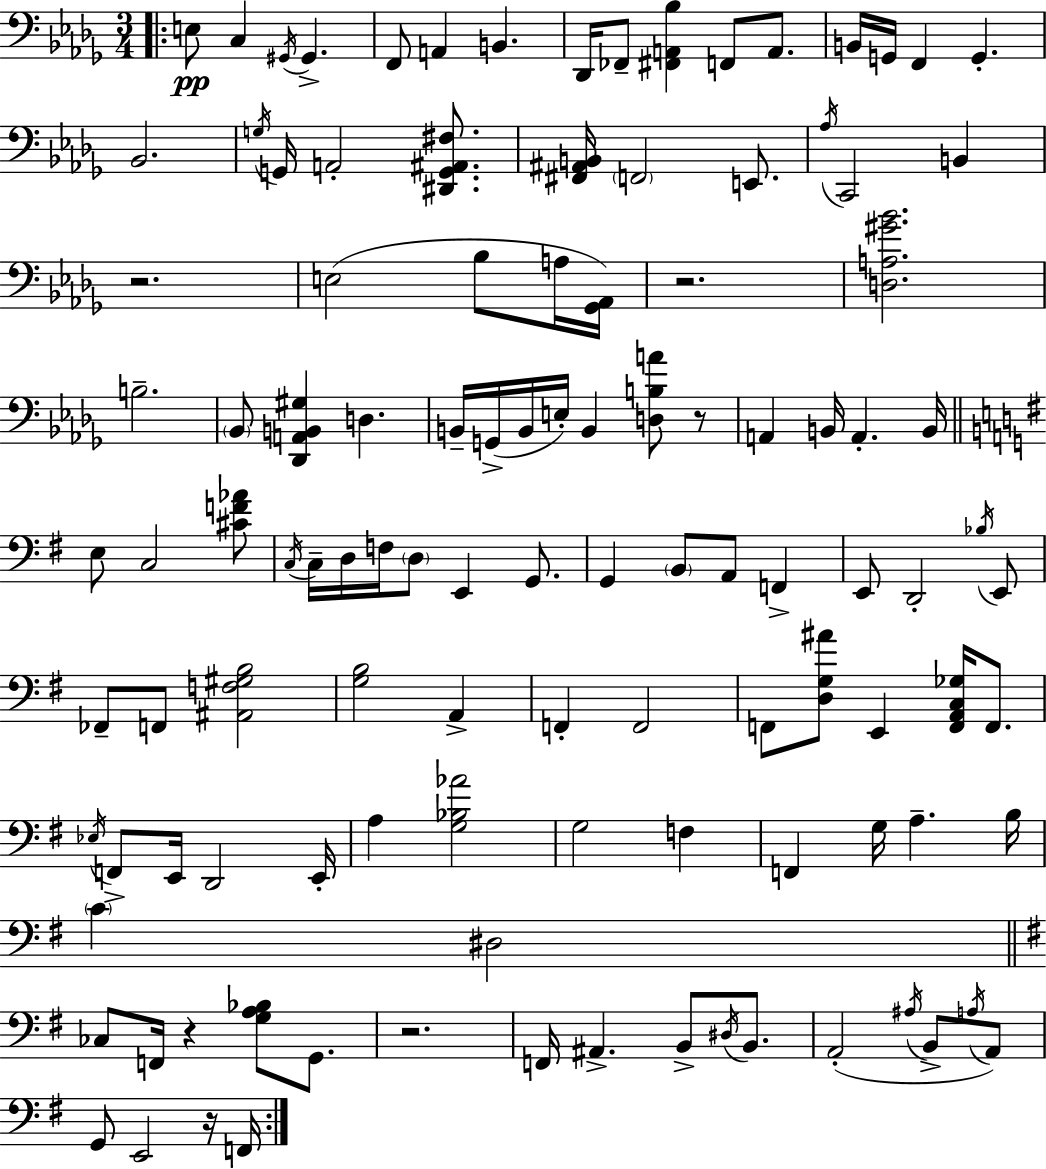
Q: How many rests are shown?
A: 6